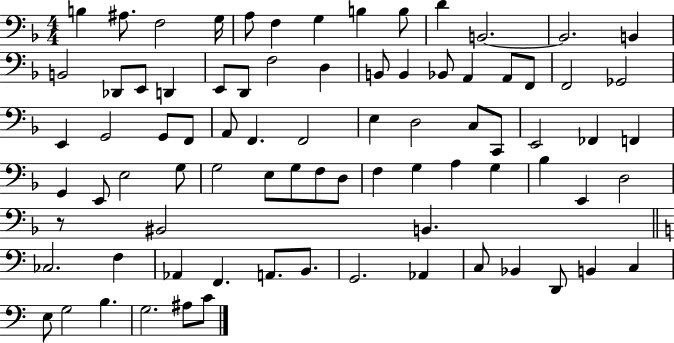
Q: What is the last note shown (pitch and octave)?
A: C4